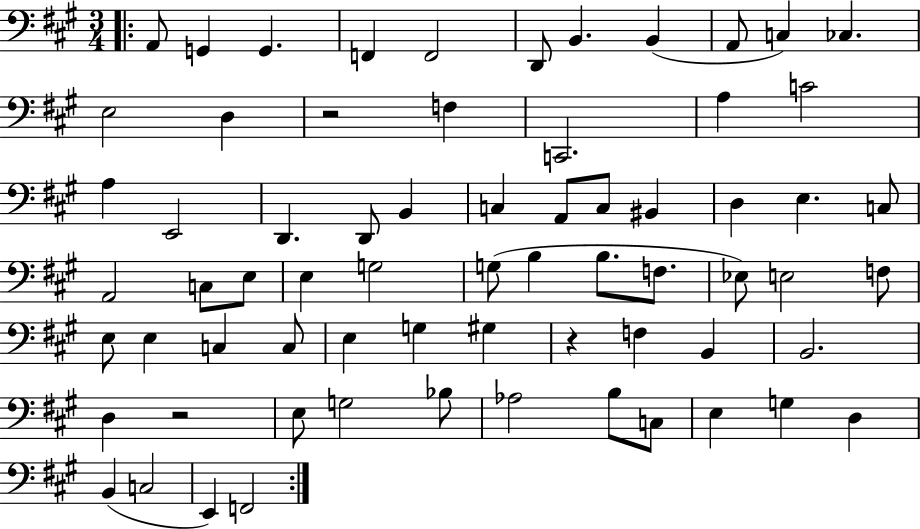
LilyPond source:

{
  \clef bass
  \numericTimeSignature
  \time 3/4
  \key a \major
  \repeat volta 2 { \bar ".|:" a,8 g,4 g,4. | f,4 f,2 | d,8 b,4. b,4( | a,8 c4) ces4. | \break e2 d4 | r2 f4 | c,2. | a4 c'2 | \break a4 e,2 | d,4. d,8 b,4 | c4 a,8 c8 bis,4 | d4 e4. c8 | \break a,2 c8 e8 | e4 g2 | g8( b4 b8. f8. | ees8) e2 f8 | \break e8 e4 c4 c8 | e4 g4 gis4 | r4 f4 b,4 | b,2. | \break d4 r2 | e8 g2 bes8 | aes2 b8 c8 | e4 g4 d4 | \break b,4( c2 | e,4) f,2 | }
}